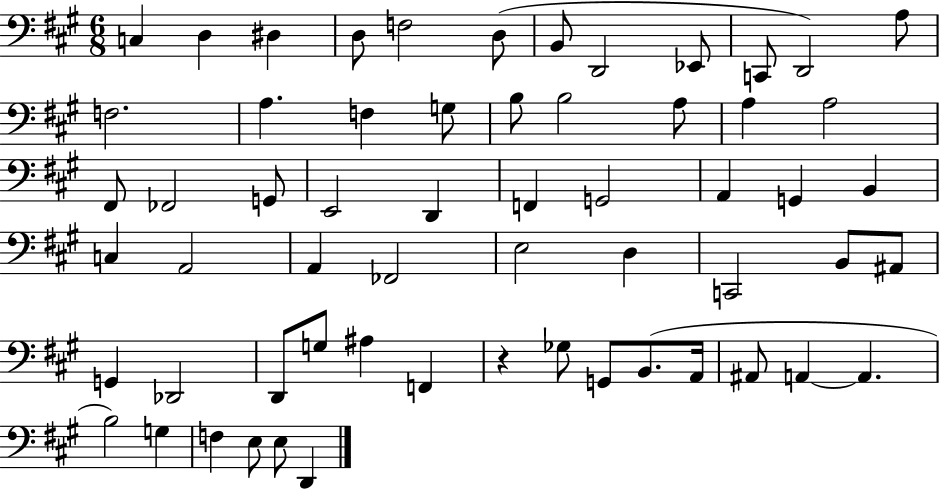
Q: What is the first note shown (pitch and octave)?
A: C3